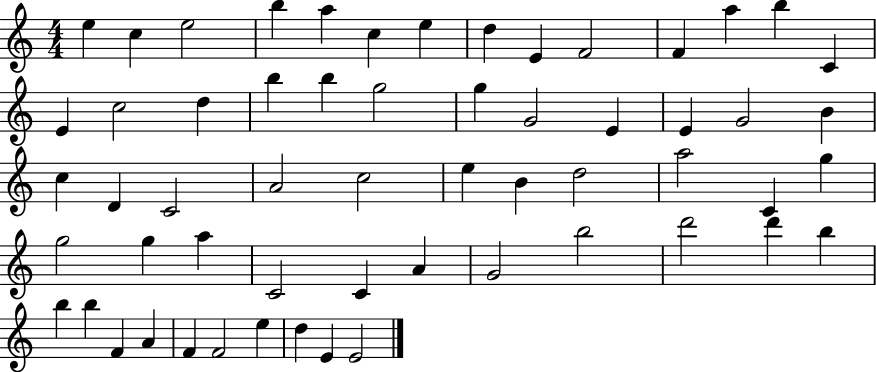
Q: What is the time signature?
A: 4/4